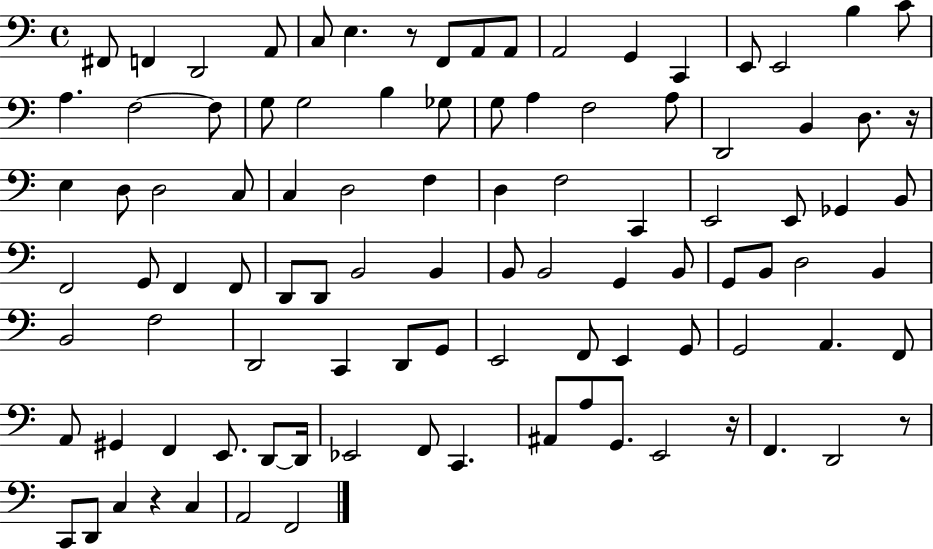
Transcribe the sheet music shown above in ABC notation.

X:1
T:
M:C
L:1/8
K:C clef=bass
^F,, =F,,2 D,,4 A,, | C, E,3 z F,, A,, A,, | A,,4 G,,2 C,,2 | E,, E,,4 B,2 C |
A,3 F,4- F, | G, G,4 B,2 _G, | G, A,2 F,4 A, | D,,4 B,,2 D,3/2 z/2 |
E,2 D, D,4 C, | C,2 D,4 F,2 | D,2 F,4 C,,2 | E,,4 E,, _G,,2 B,, |
F,,4 G,, F,,2 F,, | D,, D,, B,,4 B,,2 | B,, B,,4 G,,2 B,, | G,, B,, D,4 B,,2 |
B,,4 F,4 | D,,4 C,,2 D,, G,, | E,,4 F,, E,,2 G,, | G,,4 A,,3 F,, |
A,, ^G,,2 F,,2 E,,3/2 D,,- D,,/2 | _E,,4 F,, C,,3 | ^A,, =A, G,,3/2 E,,4 z/2 | F,,3 D,,4 z |
C,, D,, C,2 z2 C,2 | A,,4 F,,4 |]